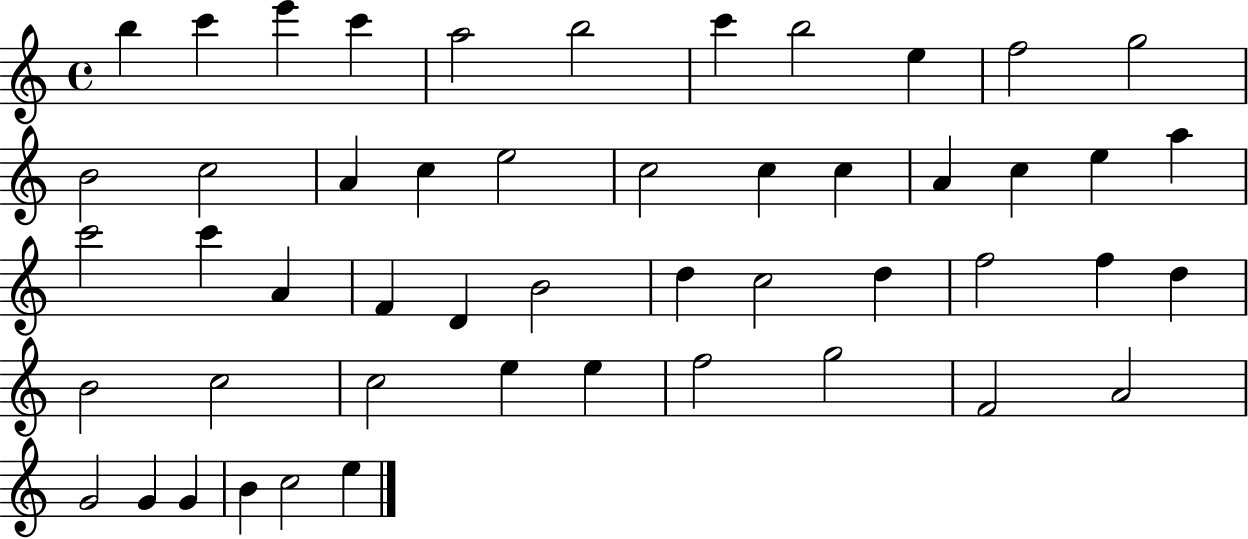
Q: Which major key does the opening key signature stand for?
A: C major